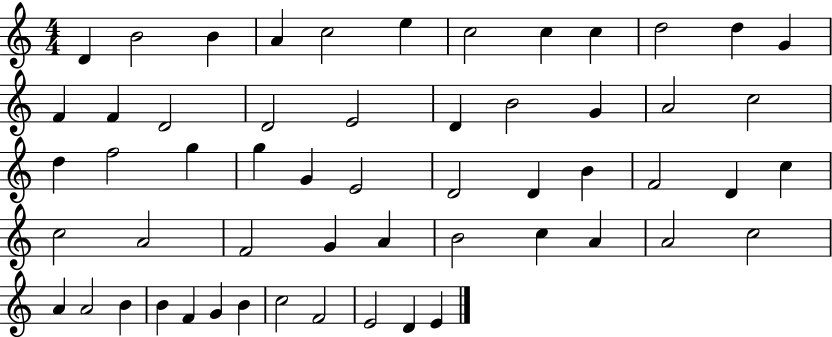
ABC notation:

X:1
T:
M:4/4
L:1/8
K:C
D2 B4 B2 | A2 c4 e2 | c4 c2 c2 | d4 d2 G2 |
F2 F2 D4 | D4 E4 | D2 B4 G2 | A4 c4 |
d2 f4 g2 | g2 G2 E4 | D4 D2 B2 | F4 D2 c2 |
c4 A4 | F4 G2 A2 | B4 c2 A2 | A4 c4 |
A2 A4 B2 | B2 F2 G2 B2 | c4 F4 | E4 D2 E2 |]